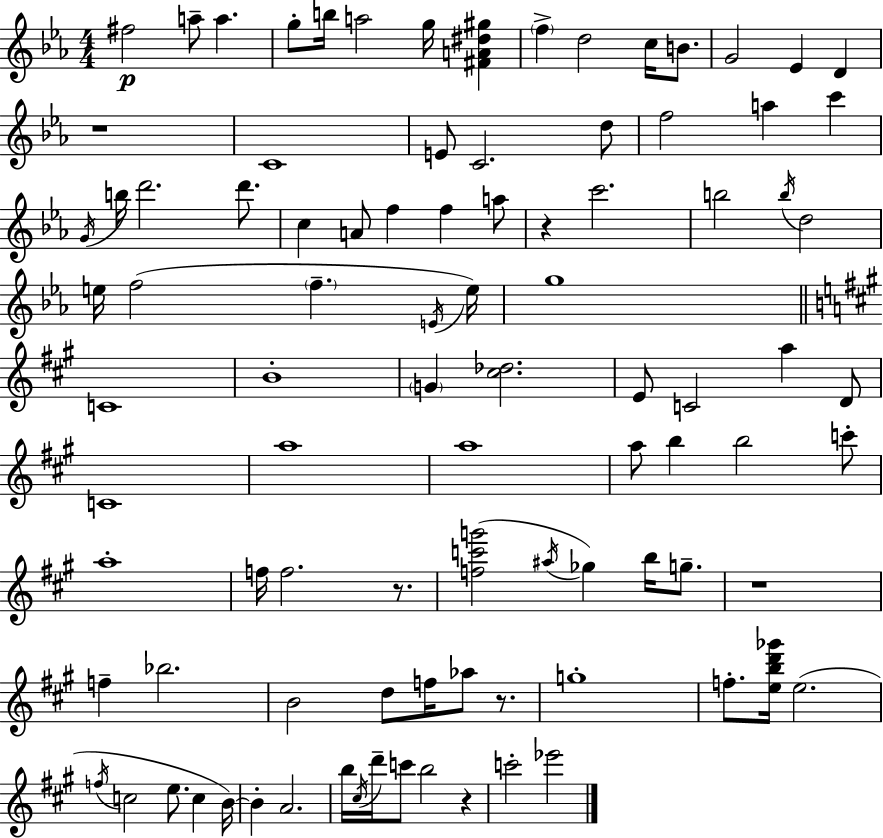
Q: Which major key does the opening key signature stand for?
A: Eb major